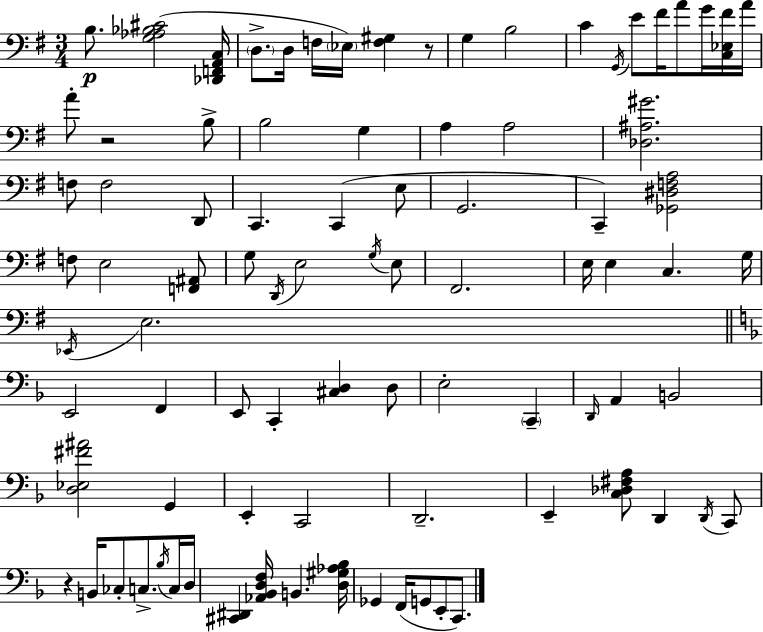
{
  \clef bass
  \numericTimeSignature
  \time 3/4
  \key g \major
  b8.\p <g aes bes cis'>2( <des, f, a, c>16 | \parenthesize d8.-> d16 f16 \parenthesize ees16) <f gis>4 r8 | g4 b2 | c'4 \acciaccatura { g,16 } e'8 fis'16 a'8 g'16 <c ees fis'>16 a'16 | \break a'8-. r2 b8-> | b2 g4 | a4 a2 | <des ais gis'>2. | \break f8 f2 d,8 | c,4. c,4( e8 | g,2. | c,4--) <ges, dis f a>2 | \break f8 e2 <f, ais,>8 | g8 \acciaccatura { d,16 } e2 \acciaccatura { g16 } e8 | fis,2. | e16 e4 c4. g16 | \break \acciaccatura { ees,16 } e2. | \bar "||" \break \key d \minor e,2 f,4 | e,8 c,4-. <cis d>4 d8 | e2-. \parenthesize c,4-- | \grace { d,16 } a,4 b,2 | \break <d ees fis' ais'>2 g,4 | e,4-. c,2 | d,2.-- | e,4-- <c des fis a>8 d,4 \acciaccatura { d,16 } c,8 | \break r4 b,16 ces8-. c8.-> \acciaccatura { bes16 } c16 d16 | <cis, dis,>4 <aes, bes, d f>16 b,4. <d gis aes bes>16 | ges,4 f,16( g,8 e,8-. c,8.) | \bar "|."
}